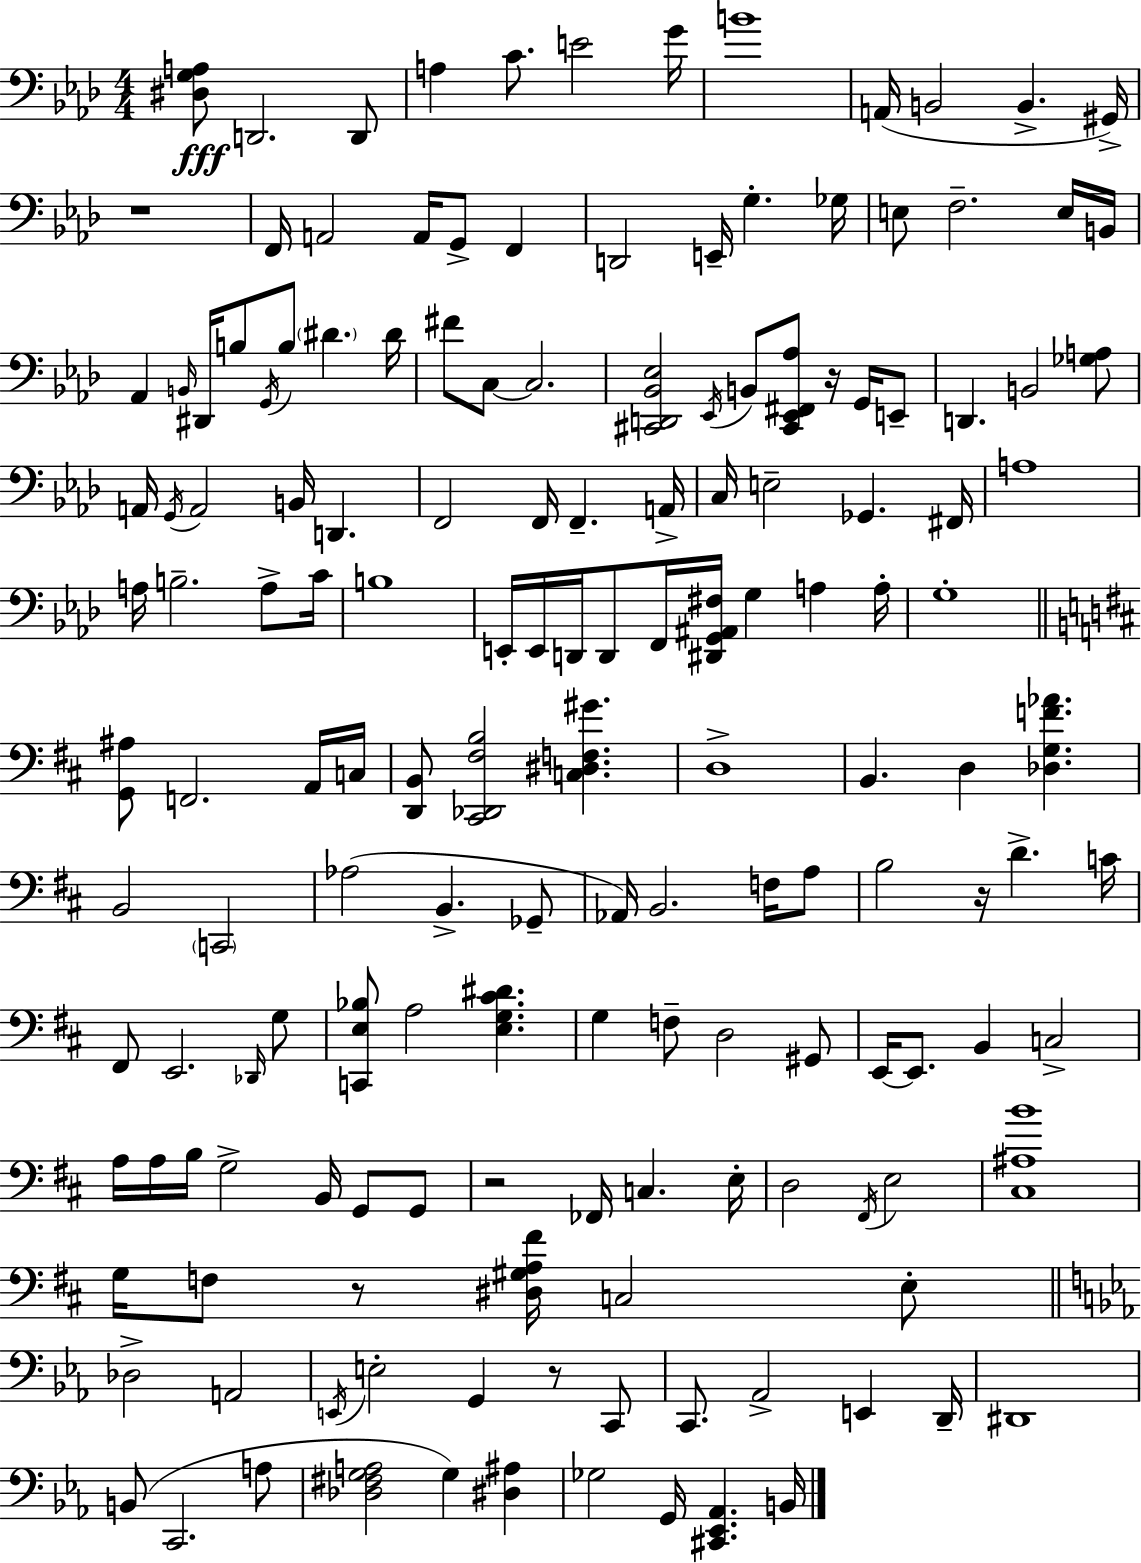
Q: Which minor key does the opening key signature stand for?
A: F minor